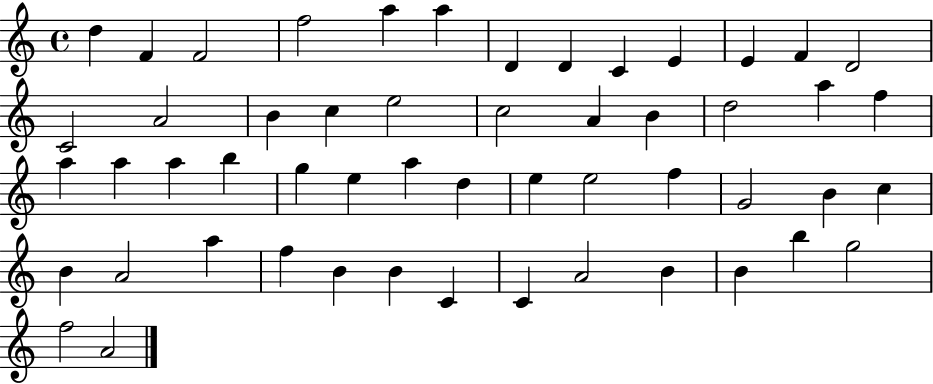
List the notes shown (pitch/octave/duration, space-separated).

D5/q F4/q F4/h F5/h A5/q A5/q D4/q D4/q C4/q E4/q E4/q F4/q D4/h C4/h A4/h B4/q C5/q E5/h C5/h A4/q B4/q D5/h A5/q F5/q A5/q A5/q A5/q B5/q G5/q E5/q A5/q D5/q E5/q E5/h F5/q G4/h B4/q C5/q B4/q A4/h A5/q F5/q B4/q B4/q C4/q C4/q A4/h B4/q B4/q B5/q G5/h F5/h A4/h